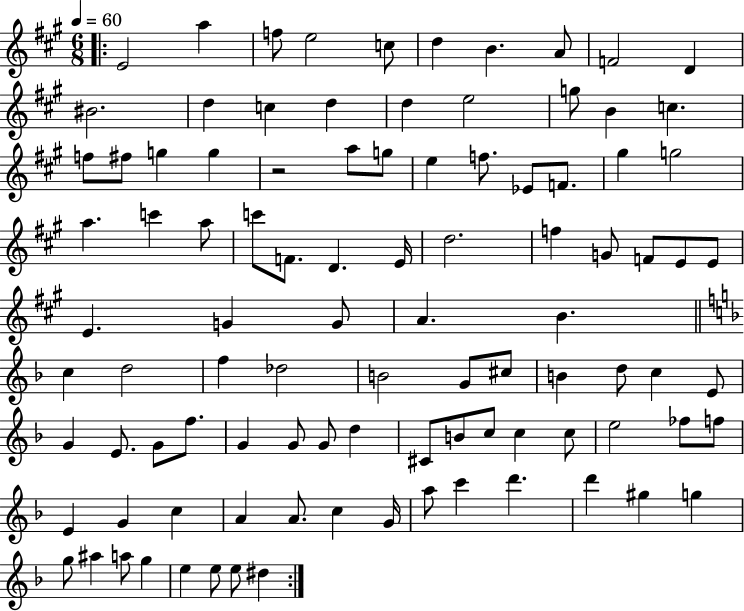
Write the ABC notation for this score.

X:1
T:
M:6/8
L:1/8
Q:1/4=60
K:A
|: E4 a2 | =f e4 =c | d2 B3 A | =F4 D2 |
^B6 | d2 =c2 d2 | d2 e4 | =g B2 =c3 |
=f ^f =g2 =g2 | z4 a =g | e2 =f3/2 _E =F3/2 | g2 =g4 |
a3 =c'2 a | =c' =F3/2 D3 E/2 | d6 | =f2 =G =F E E |
E3 =G2 =G | A3 B3 ||
K:F
c2 d4 | f2 _d4 | =B4 G ^c | =B2 d c2 E |
G2 E3/2 G f3/2 | G2 G G d2 | ^C =B =c =c2 =c | e4 _f =f |
E2 G2 c2 | A2 A3/2 c2 G/2 | a c'2 d'3 | d'2 ^g2 =g2 |
g ^a2 =a g2 | e2 e e ^d2 :|